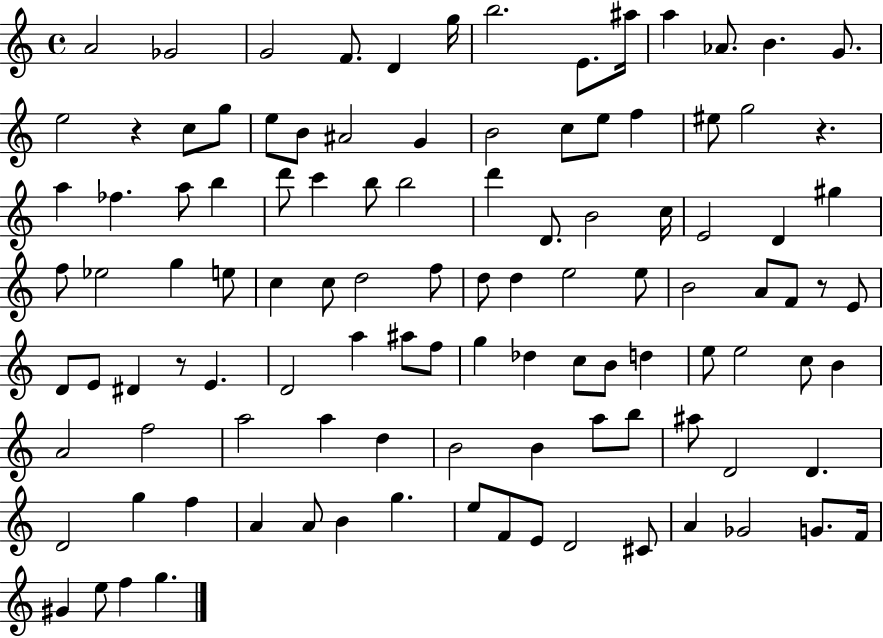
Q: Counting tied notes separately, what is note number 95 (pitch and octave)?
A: F4